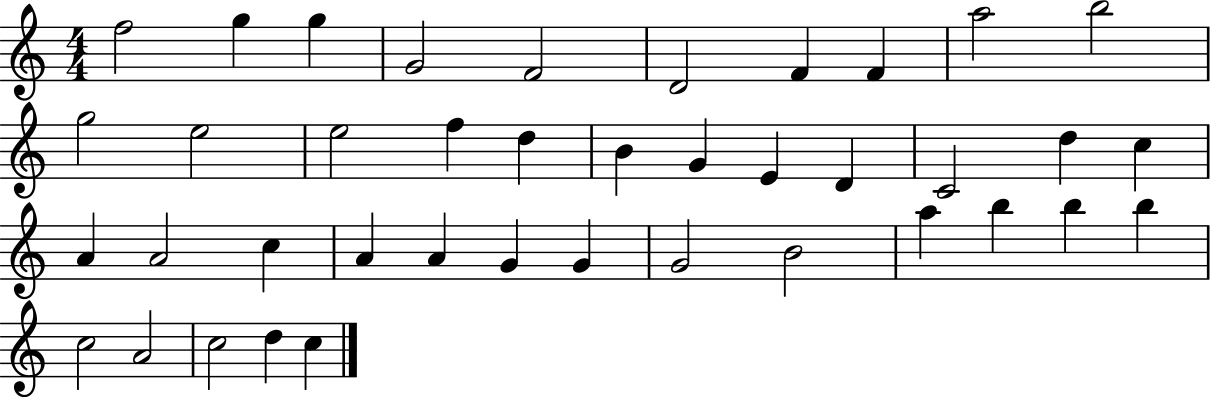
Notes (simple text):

F5/h G5/q G5/q G4/h F4/h D4/h F4/q F4/q A5/h B5/h G5/h E5/h E5/h F5/q D5/q B4/q G4/q E4/q D4/q C4/h D5/q C5/q A4/q A4/h C5/q A4/q A4/q G4/q G4/q G4/h B4/h A5/q B5/q B5/q B5/q C5/h A4/h C5/h D5/q C5/q